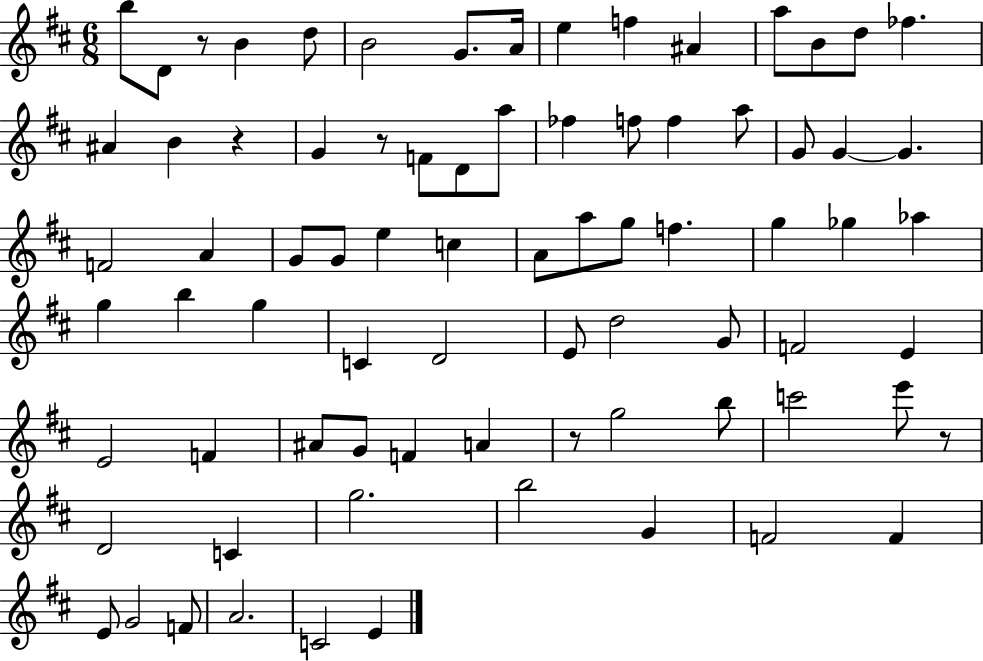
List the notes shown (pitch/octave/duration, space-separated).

B5/e D4/e R/e B4/q D5/e B4/h G4/e. A4/s E5/q F5/q A#4/q A5/e B4/e D5/e Fb5/q. A#4/q B4/q R/q G4/q R/e F4/e D4/e A5/e Fb5/q F5/e F5/q A5/e G4/e G4/q G4/q. F4/h A4/q G4/e G4/e E5/q C5/q A4/e A5/e G5/e F5/q. G5/q Gb5/q Ab5/q G5/q B5/q G5/q C4/q D4/h E4/e D5/h G4/e F4/h E4/q E4/h F4/q A#4/e G4/e F4/q A4/q R/e G5/h B5/e C6/h E6/e R/e D4/h C4/q G5/h. B5/h G4/q F4/h F4/q E4/e G4/h F4/e A4/h. C4/h E4/q